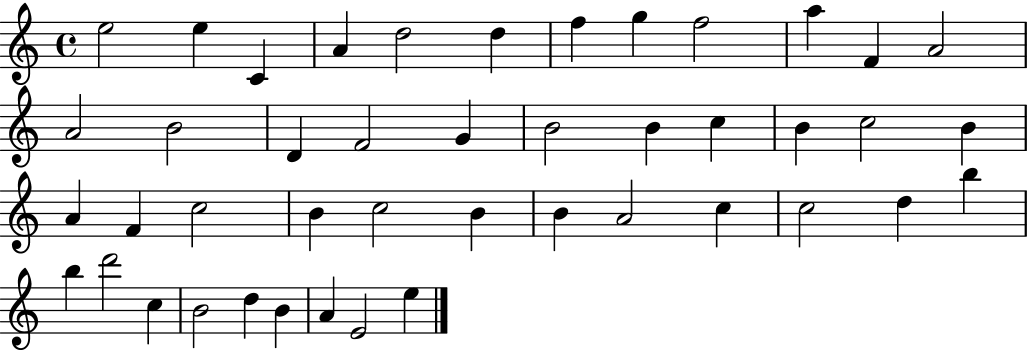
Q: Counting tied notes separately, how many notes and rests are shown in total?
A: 44